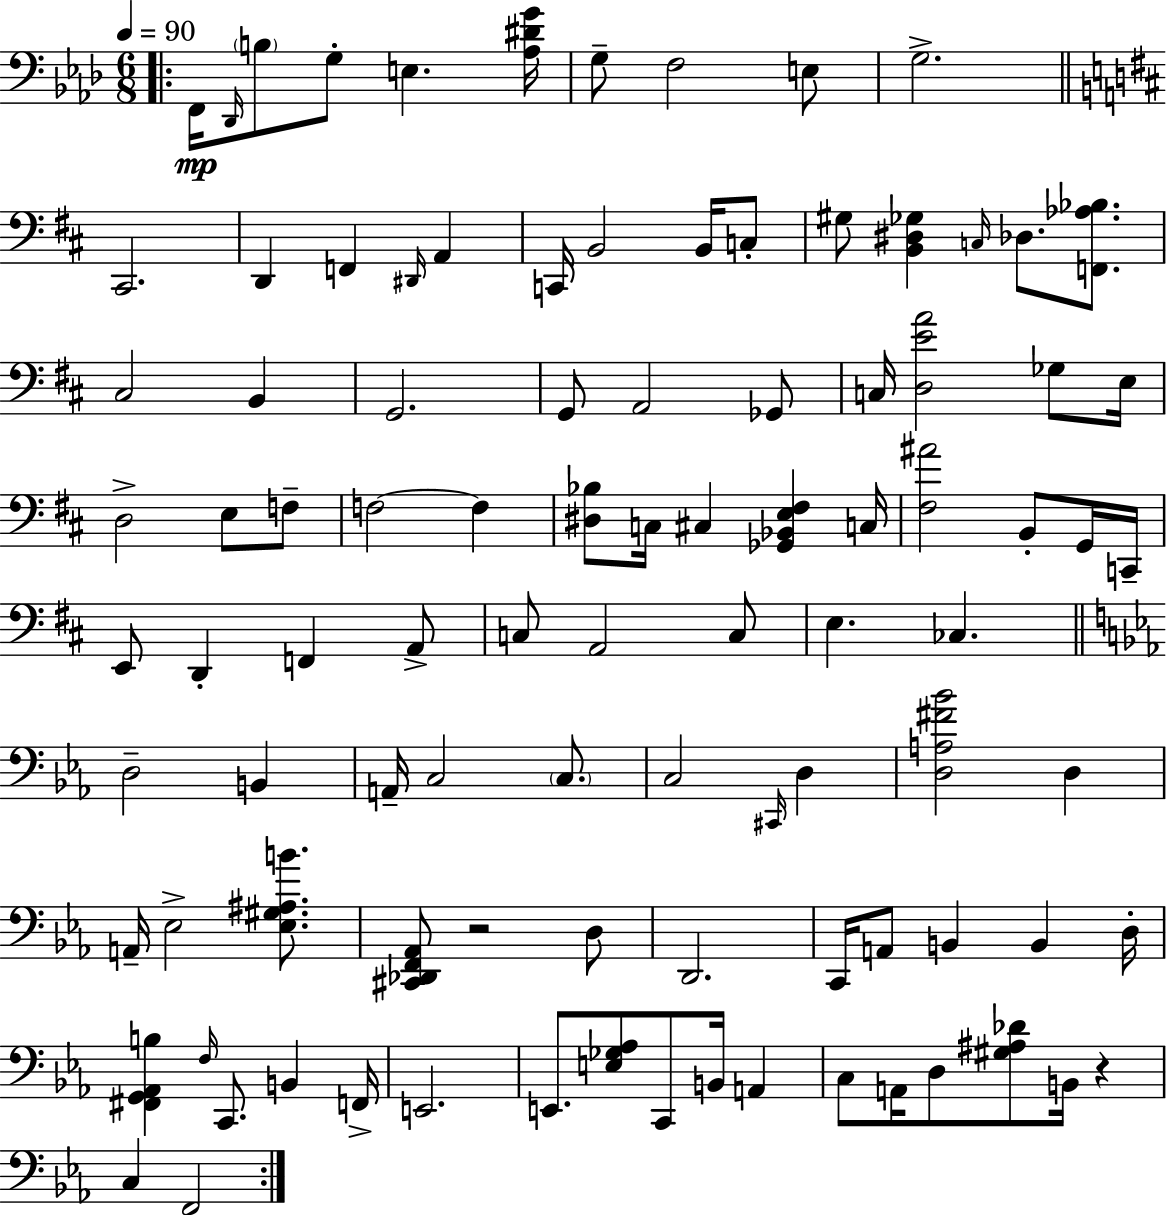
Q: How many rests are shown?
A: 2